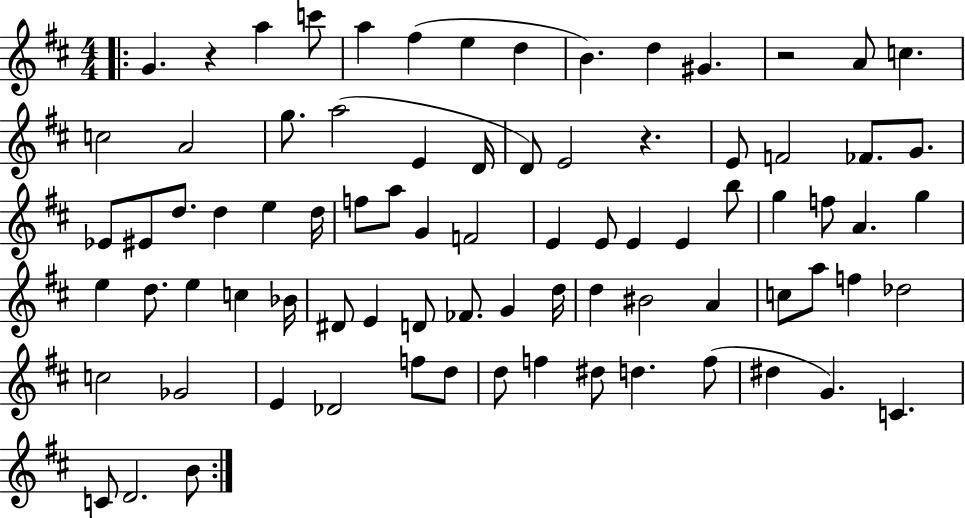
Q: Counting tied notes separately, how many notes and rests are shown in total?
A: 81